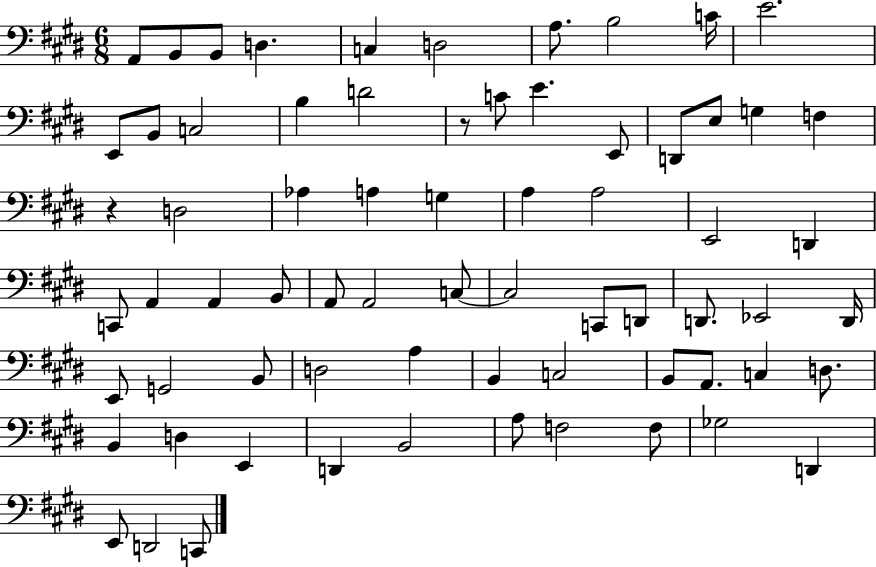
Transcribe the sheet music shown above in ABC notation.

X:1
T:
M:6/8
L:1/8
K:E clef=bass
A,, B,, B,, =D,3 | =C,2 =D,4 | A,3/2 B,4 =C/2 | E6 |
E,, B,, =C,4 | B,2 =D4 | z =C E3 E,, | =D,, E, =G,2 =F,2 |
z2 =D,4 | _A,2 =A,2 =G,2 | A,2 A,4 | E,,4 =D,,2 |
=C,, A,,2 A,,2 B,, | A,, A,,4 =C,- | =C,4 =C,, =D,, | =D,,3/2 _E,,4 =D,,/2 |
E,, =G,,4 B,, | =D,4 A,2 | B,,2 =C,4 | B,, A,,3/2 =C,2 =D,3/2 |
B,,2 =D,2 E,,2 | =D,,2 B,,4 | A, =F,4 =F, | _G,4 =D,,2 |
E,, =D,,4 =C,, |]